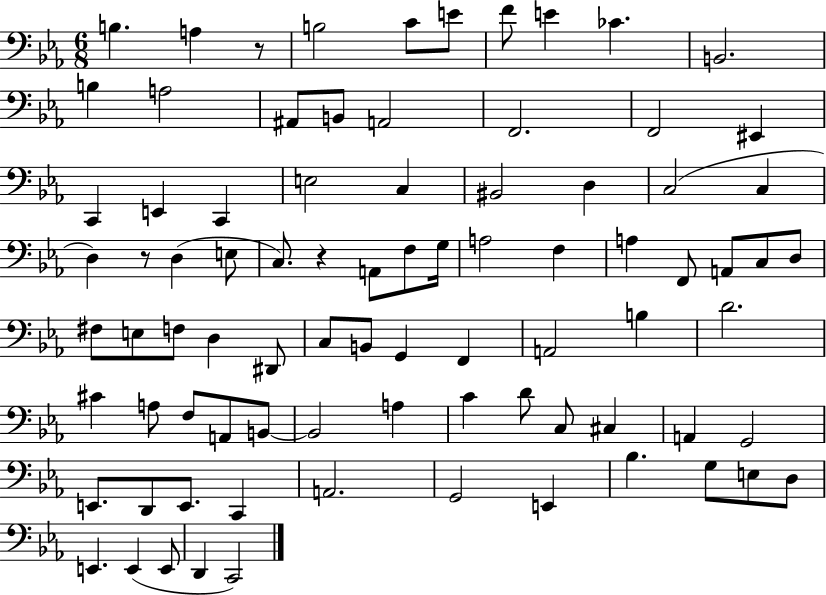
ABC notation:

X:1
T:
M:6/8
L:1/8
K:Eb clef=bass
=B,3 =A,2 z | =B,4 C =E | F =E2 _C3 | =B,,6 |
=B,2 =A,4 | ^A,, =B,, =A,,4 | F,,6 | F,,4 ^E,,2 |
C,,2 =E,,2 C,,2 | =E,4 C,2 | ^B,,4 D,2 | (C,4 C,2 |
D,2) z (D,2 =E, | C,3/2) z2 =A,, F, G,/2 | =A,4 F,2 | =A,2 F,, =A,, C, D, |
^F, =E, =F, D,2 ^D,, | C, =B,, G,,2 F,,2 | =A,,4 =B,2 | D6 |
^C2 =A, F, =A,, =B,,- | =B,,4 =A,2 | C2 D C, ^C,2 | =A,,2 G,,4 |
=E,,3/2 D,, =E,,3/2 C,,2 | =A,,6 | G,,4 =E,,2 | B,3 G, =E, D, |
=E,,3 (=E,,2 =E,, | D,,2 C,,4) |]